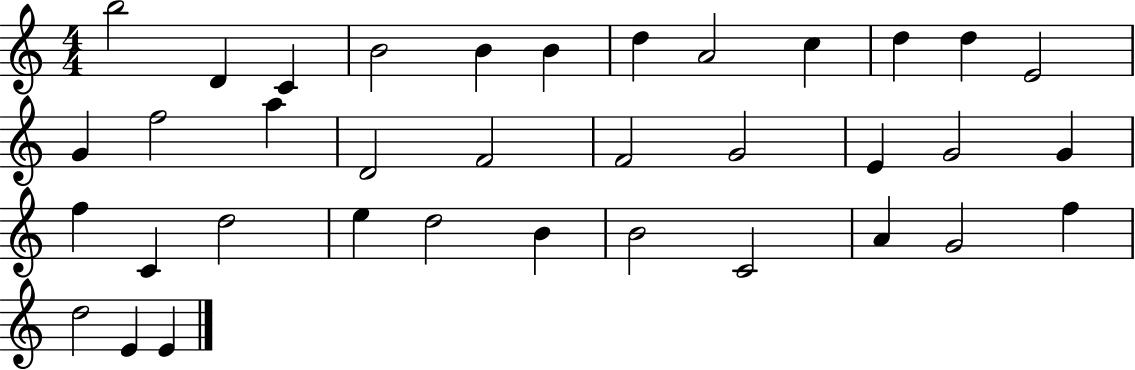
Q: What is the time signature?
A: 4/4